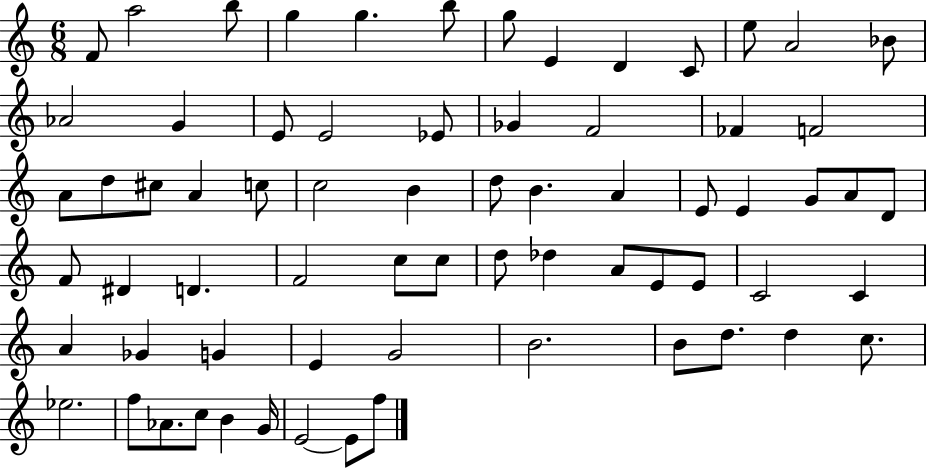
F4/e A5/h B5/e G5/q G5/q. B5/e G5/e E4/q D4/q C4/e E5/e A4/h Bb4/e Ab4/h G4/q E4/e E4/h Eb4/e Gb4/q F4/h Fb4/q F4/h A4/e D5/e C#5/e A4/q C5/e C5/h B4/q D5/e B4/q. A4/q E4/e E4/q G4/e A4/e D4/e F4/e D#4/q D4/q. F4/h C5/e C5/e D5/e Db5/q A4/e E4/e E4/e C4/h C4/q A4/q Gb4/q G4/q E4/q G4/h B4/h. B4/e D5/e. D5/q C5/e. Eb5/h. F5/e Ab4/e. C5/e B4/q G4/s E4/h E4/e F5/e